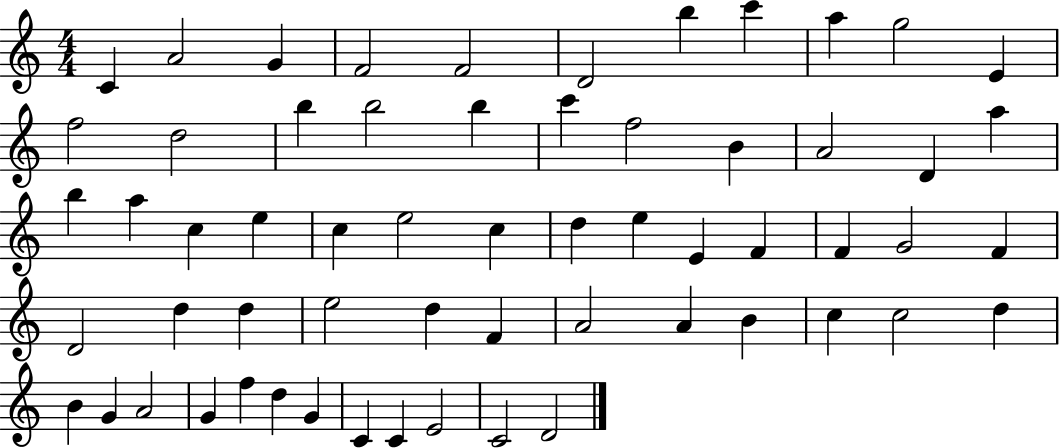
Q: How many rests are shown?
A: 0